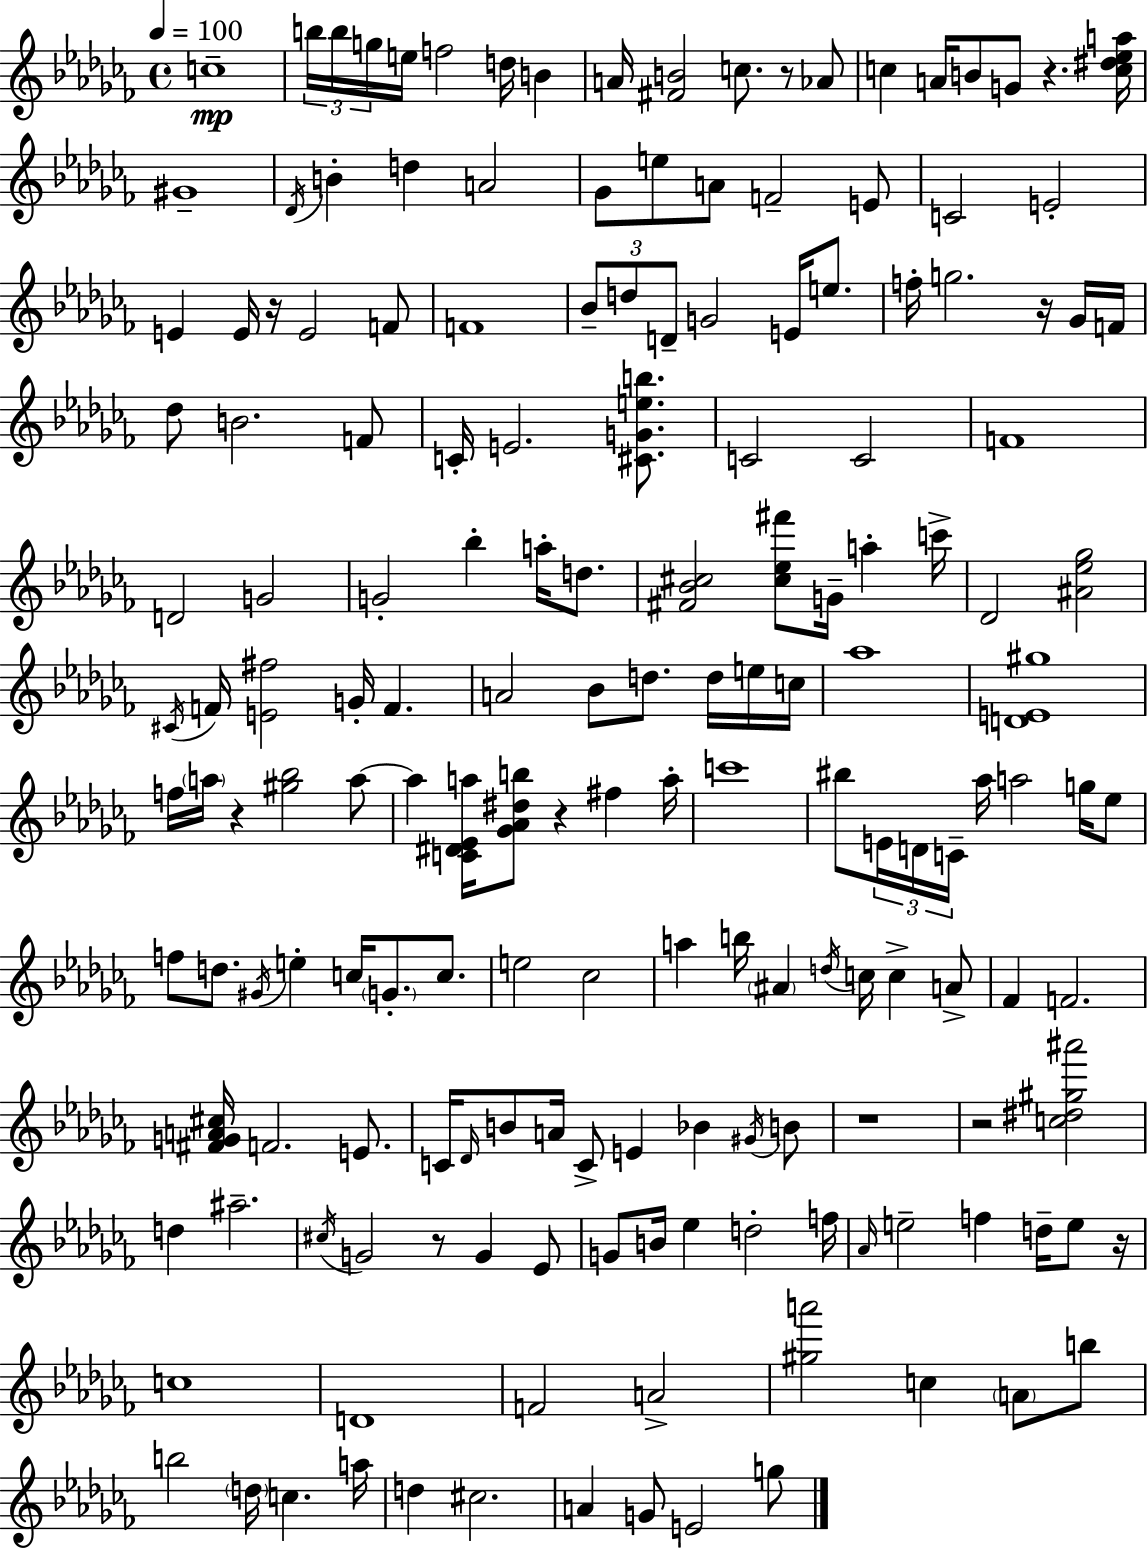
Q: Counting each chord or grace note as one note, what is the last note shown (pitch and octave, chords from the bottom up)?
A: G5